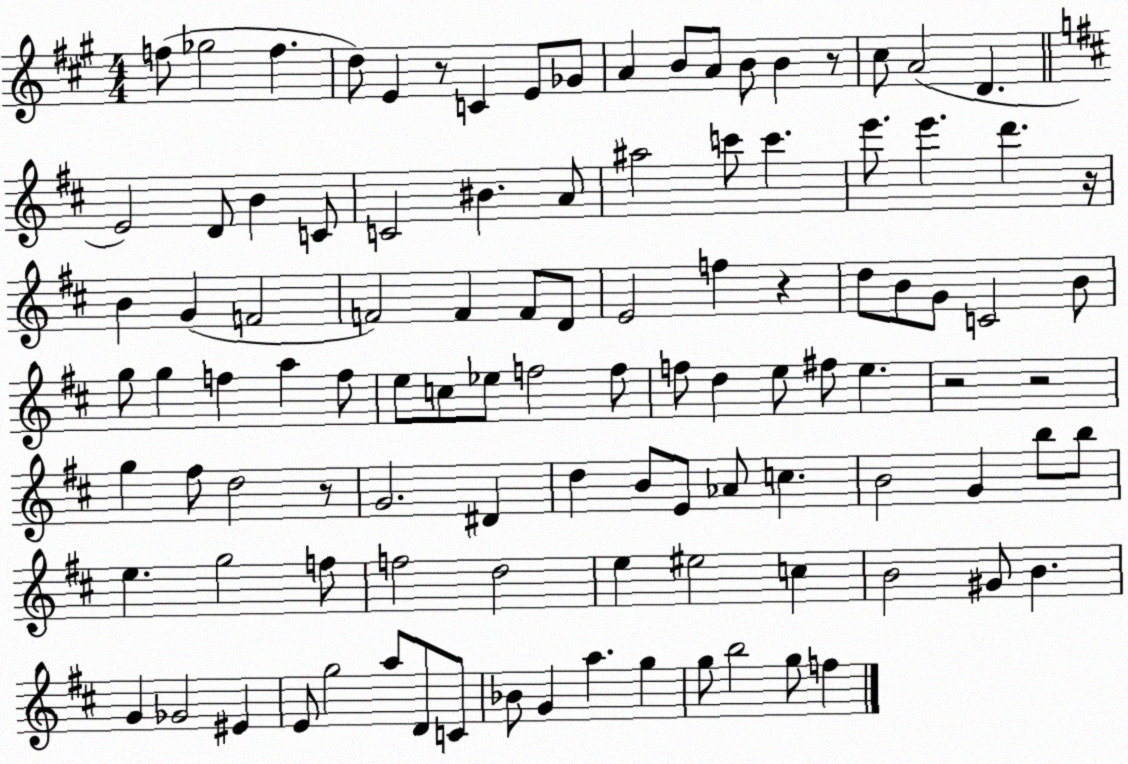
X:1
T:
M:4/4
L:1/8
K:A
(=f _g4 =f3 | d) E2 z =C2 E _G | A2 B A B B2 z | c (A4 D3 ||
K:D
E4) D B2 =C | =C4 ^B3 A | ^a4 =c' =c'3 | e'3/2 e'3 d'3 z/2 |
B2 (G2 =F4 | =F4) =F2 =F D | E4 =f2 z2 | d B G =C4 B |
g g2 =f2 a2 =f | e =c _e =f4 =f | =f d2 e ^f e3 | z4 z4 |
g2 f d4 z | G6 ^D2 | d2 B E _A =c3 | B4 G2 b b |
e3 g4 =f | =f4 d4 | e2 ^e4 =c2 | B4 ^G B3 |
G2 _G4 ^E2 | E g4 a D =C | _B G2 a3 g2 | g b4 g =f2 |]